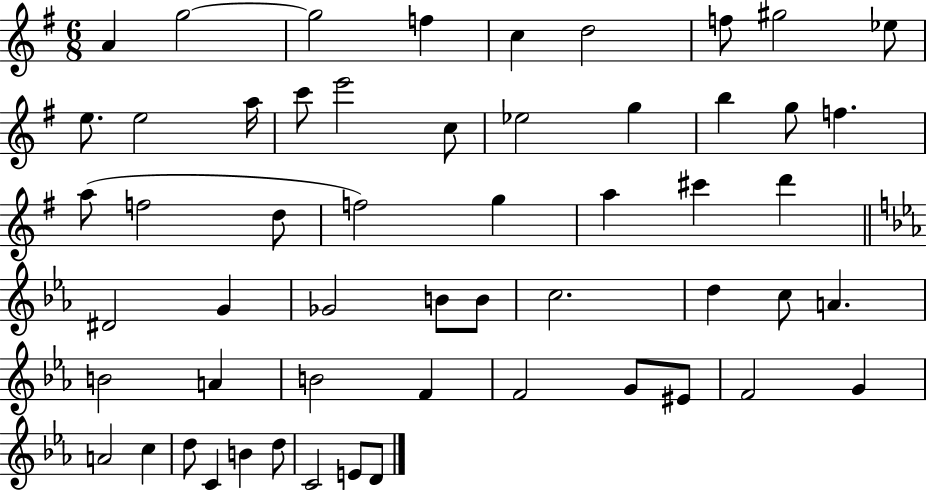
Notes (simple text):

A4/q G5/h G5/h F5/q C5/q D5/h F5/e G#5/h Eb5/e E5/e. E5/h A5/s C6/e E6/h C5/e Eb5/h G5/q B5/q G5/e F5/q. A5/e F5/h D5/e F5/h G5/q A5/q C#6/q D6/q D#4/h G4/q Gb4/h B4/e B4/e C5/h. D5/q C5/e A4/q. B4/h A4/q B4/h F4/q F4/h G4/e E#4/e F4/h G4/q A4/h C5/q D5/e C4/q B4/q D5/e C4/h E4/e D4/e